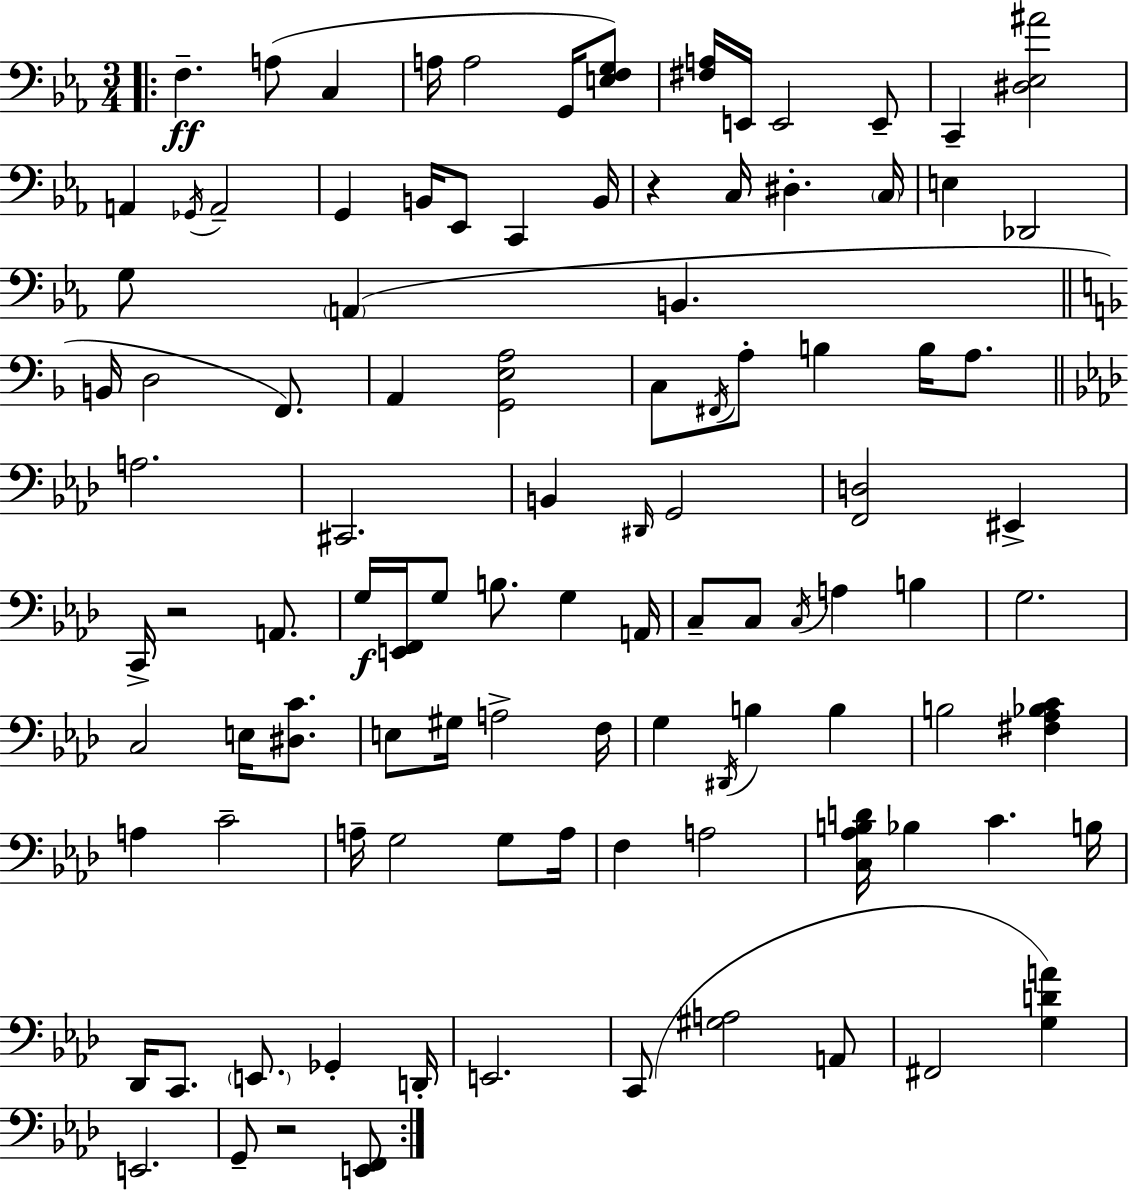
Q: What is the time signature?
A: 3/4